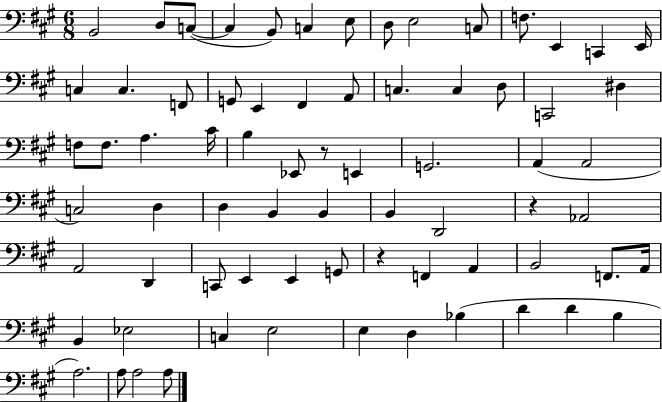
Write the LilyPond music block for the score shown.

{
  \clef bass
  \numericTimeSignature
  \time 6/8
  \key a \major
  b,2 d8 c8~( | c4 b,8) c4 e8 | d8 e2 c8 | f8. e,4 c,4 e,16 | \break c4 c4. f,8 | g,8 e,4 fis,4 a,8 | c4. c4 d8 | c,2 dis4 | \break f8 f8. a4. cis'16 | b4 ees,8 r8 e,4 | g,2. | a,4( a,2 | \break c2) d4 | d4 b,4 b,4 | b,4 d,2 | r4 aes,2 | \break a,2 d,4 | c,8 e,4 e,4 g,8 | r4 f,4 a,4 | b,2 f,8. a,16 | \break b,4 ees2 | c4 e2 | e4 d4 bes4( | d'4 d'4 b4 | \break a2.) | a8 a2 a8 | \bar "|."
}